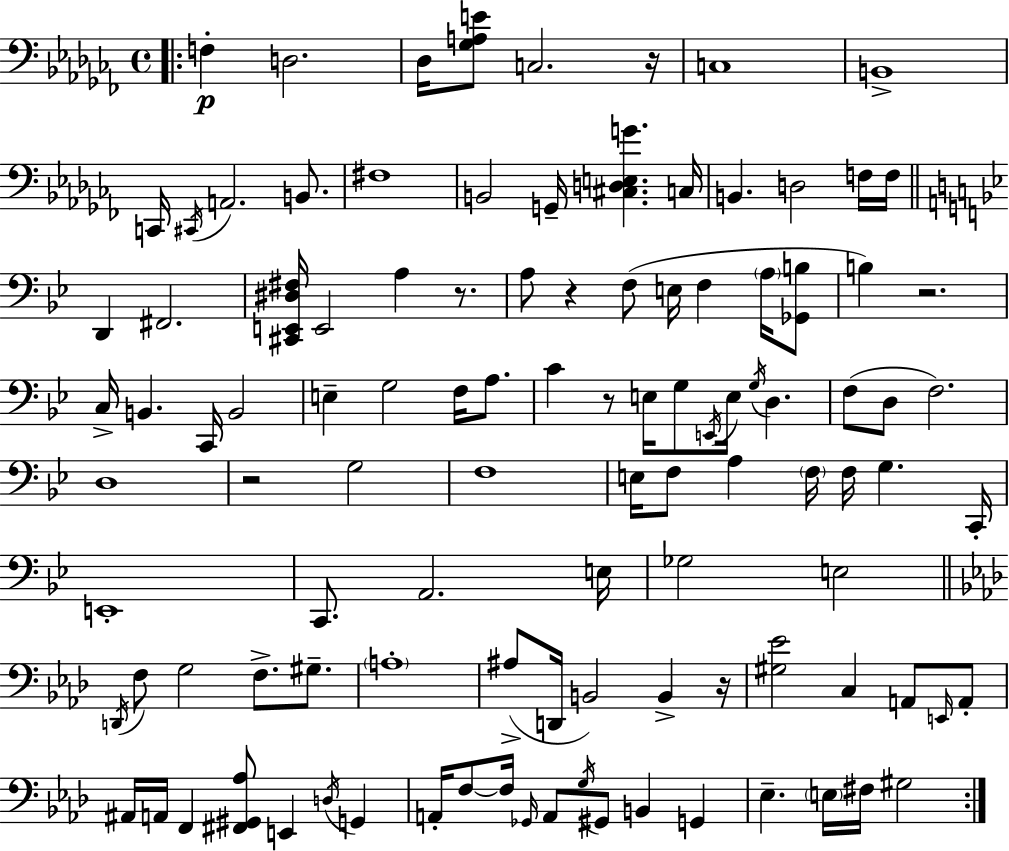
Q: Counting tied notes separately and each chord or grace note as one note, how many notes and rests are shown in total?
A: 108